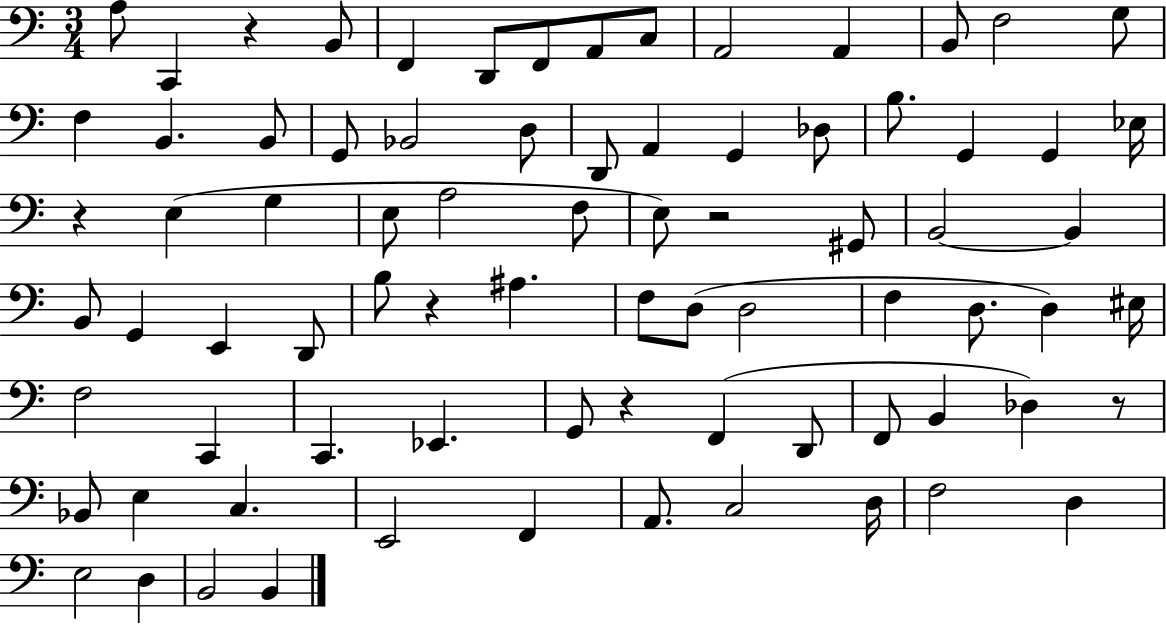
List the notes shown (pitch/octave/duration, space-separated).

A3/e C2/q R/q B2/e F2/q D2/e F2/e A2/e C3/e A2/h A2/q B2/e F3/h G3/e F3/q B2/q. B2/e G2/e Bb2/h D3/e D2/e A2/q G2/q Db3/e B3/e. G2/q G2/q Eb3/s R/q E3/q G3/q E3/e A3/h F3/e E3/e R/h G#2/e B2/h B2/q B2/e G2/q E2/q D2/e B3/e R/q A#3/q. F3/e D3/e D3/h F3/q D3/e. D3/q E#3/s F3/h C2/q C2/q. Eb2/q. G2/e R/q F2/q D2/e F2/e B2/q Db3/q R/e Bb2/e E3/q C3/q. E2/h F2/q A2/e. C3/h D3/s F3/h D3/q E3/h D3/q B2/h B2/q